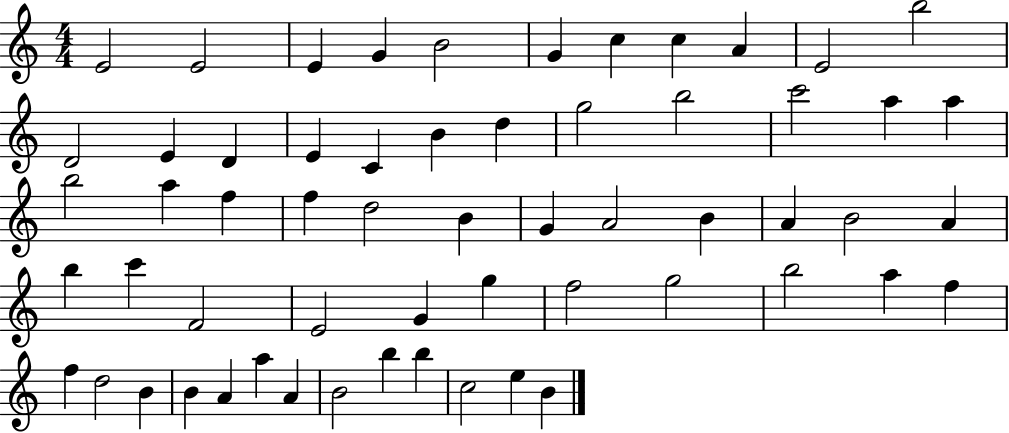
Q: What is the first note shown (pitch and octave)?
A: E4